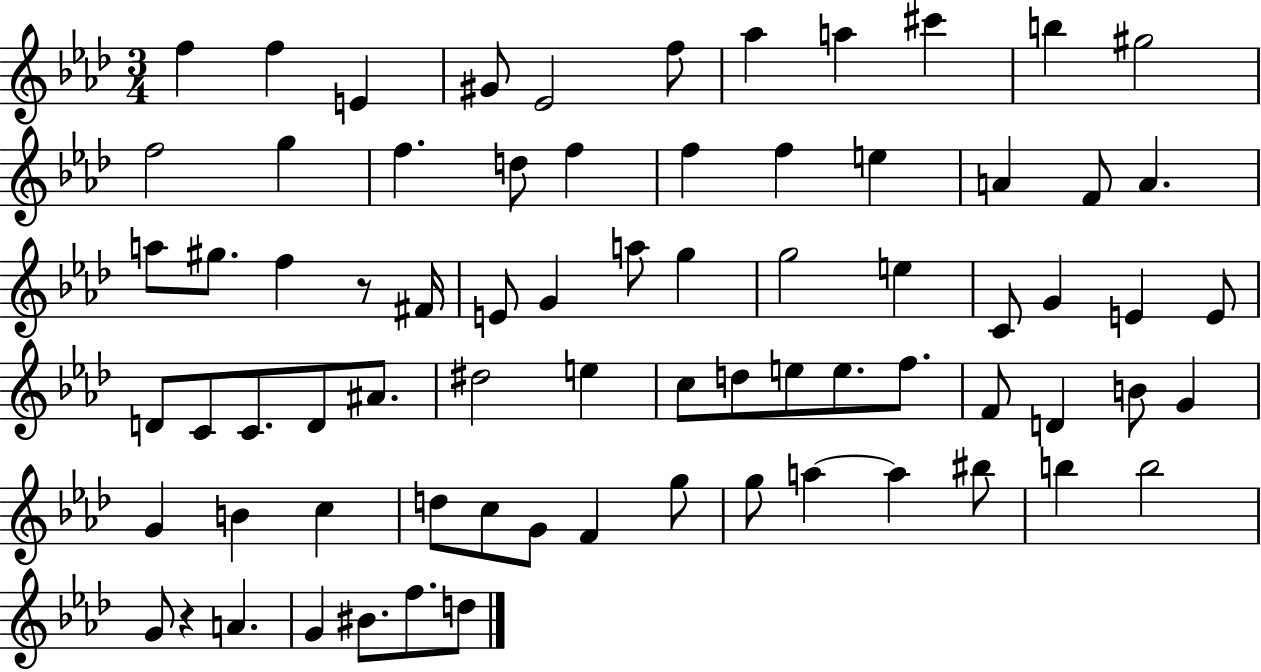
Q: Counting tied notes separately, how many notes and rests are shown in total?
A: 74